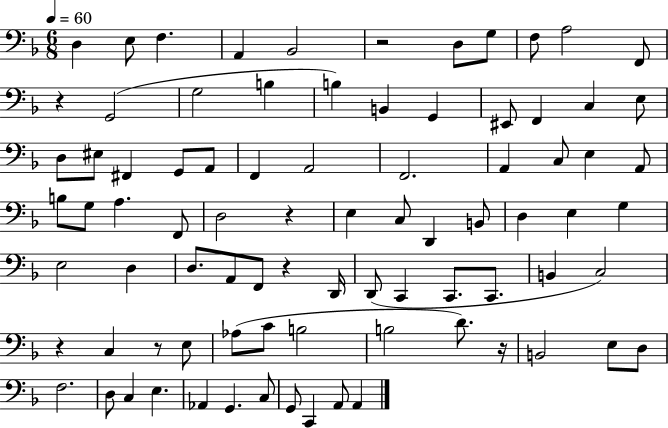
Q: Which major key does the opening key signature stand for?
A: F major